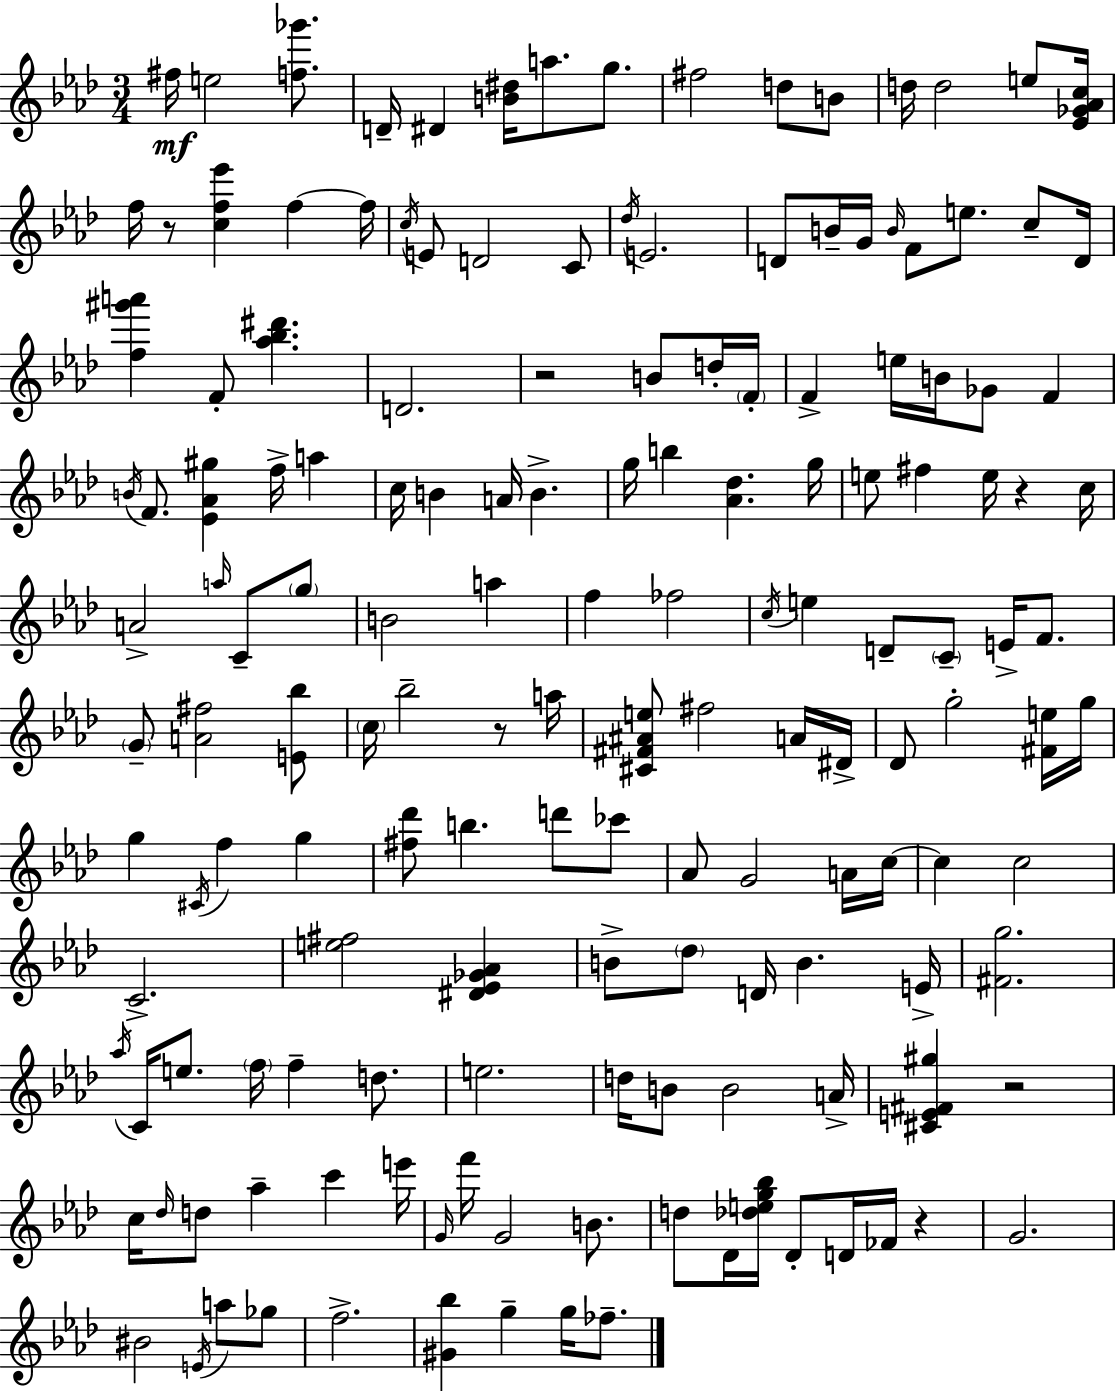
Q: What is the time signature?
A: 3/4